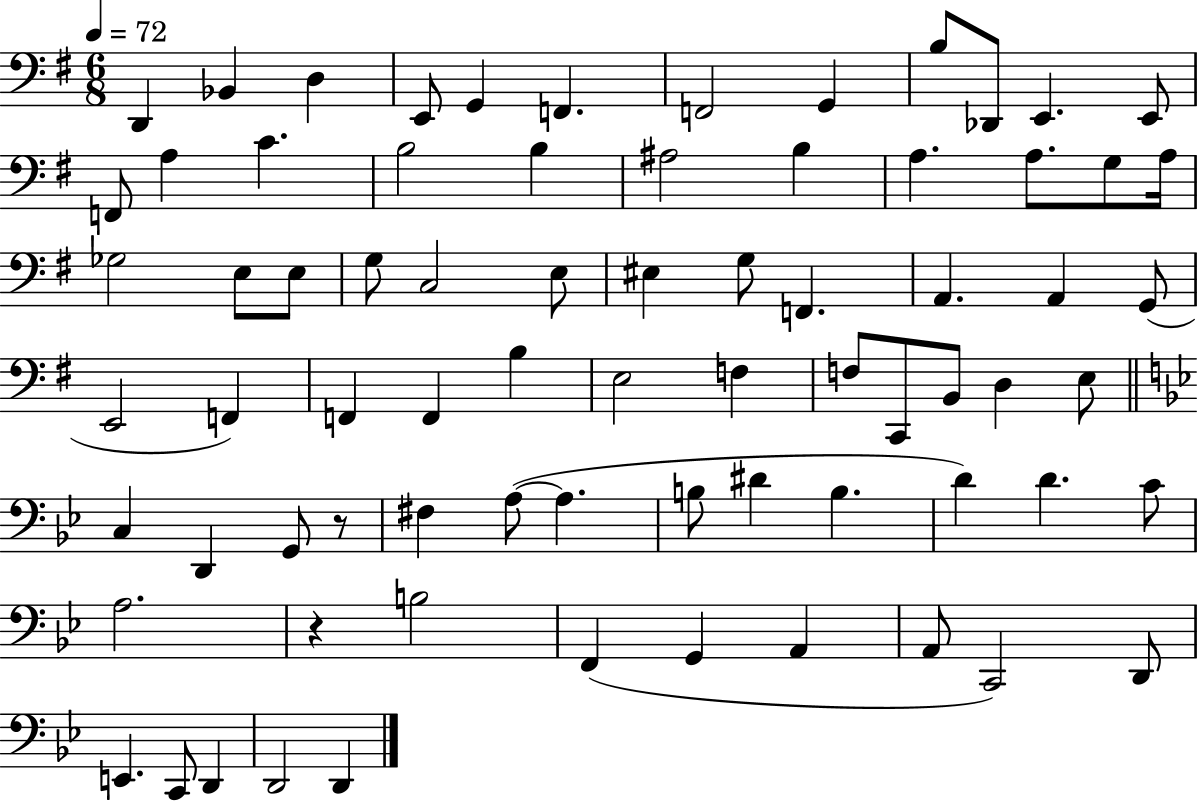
X:1
T:
M:6/8
L:1/8
Q:1/4=72
K:G clef=bass
D,,2 _B,,2 D,2 | E,, G,,2 =F,,3 | =F,,4 G,,2 | B, _D,, E,,3 E,, |
=F,, A,2 C3 | B,4 B,2 | ^A,4 B,2 | A,3 A,3/2 G, A,/2 |
_G,4 E, E, | G, C,4 E, | ^E,2 G, =F,,3 | A,,3 A,,2 (G,, |
E,,4 =F,,2) | =F,,2 =F,,2 B,2 | E,4 =F,2 | =F, C,, B,, D,2 E, ||
K:Bb clef=bass
C,2 D,,2 G,, z | ^F,2 (A,- A,3 | =B, ^D2 =B,3 | D2) D3 C |
A,6 | z2 =B,4 | (F,,2 G,,2 A,,2 | A,, C,,4) D,, |
=E,,3 C,, D,,2 | D,,4 D,,2 |]